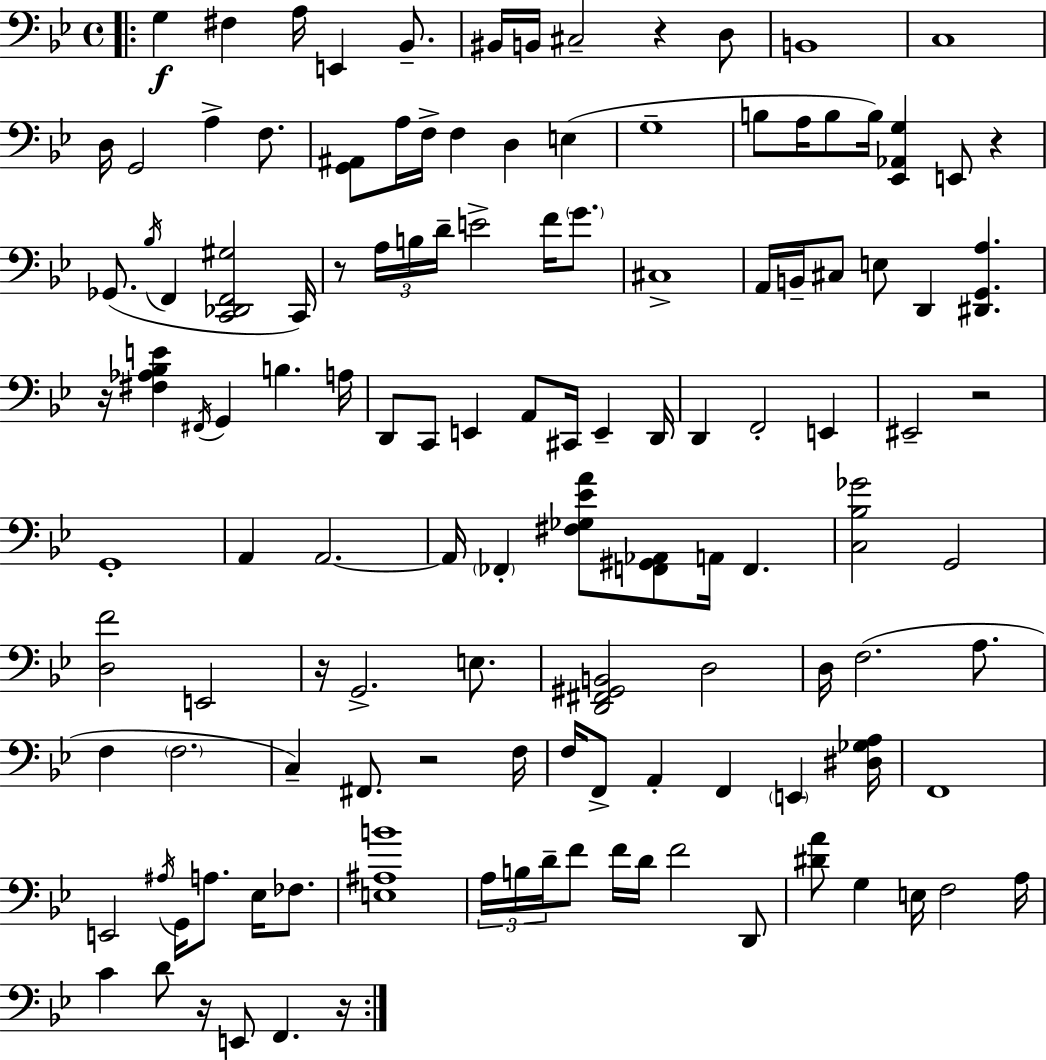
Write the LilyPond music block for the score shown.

{
  \clef bass
  \time 4/4
  \defaultTimeSignature
  \key g \minor
  \repeat volta 2 { \bar ".|:" g4\f fis4 a16 e,4 bes,8.-- | bis,16 b,16 cis2-- r4 d8 | b,1 | c1 | \break d16 g,2 a4-> f8. | <g, ais,>8 a16 f16-> f4 d4 e4( | g1-- | b8 a16 b8 b16) <ees, aes, g>4 e,8 r4 | \break ges,8.( \acciaccatura { bes16 } f,4 <c, des, f, gis>2 c,16) | r8 \tuplet 3/2 { a16 b16 d'16-- } e'2-> f'16 \parenthesize g'8. | cis1-> | a,16 b,16-- cis8 e8 d,4 <dis, g, a>4. | \break r16 <fis aes bes e'>4 \acciaccatura { fis,16 } g,4 b4. a16 | d,8 c,8 e,4 a,8 cis,16 e,4-- d,16 | d,4 f,2-. e,4 | eis,2-- r2 | \break g,1-. | a,4 a,2.~ | a,16 \parenthesize fes,4-. <fis ges ees' a'>8 <f, gis, aes,>8 a,16 f,4. | <c bes ges'>2 g,2 | \break <d f'>2 e,2 | r16 g,2.-> e8. | <d, fis, gis, b,>2 d2 | d16 f2.( a8. | \break f4 \parenthesize f2. | c4--) fis,8. r2 f16 | f16 f,8-> a,4-. f,4 \parenthesize e,4 <dis ges a>16 | f,1 | \break e,2 \acciaccatura { ais16 } g,16 a8. ees16 fes8. | <e ais b'>1 | \tuplet 3/2 { a16 b16 d'16-- } f'8 f'16 d'16 f'2 d,8 | <dis' a'>8 g4 e16 f2 a16 | \break c'4 d'8 r16 e,8 f,4. r16 | }
}